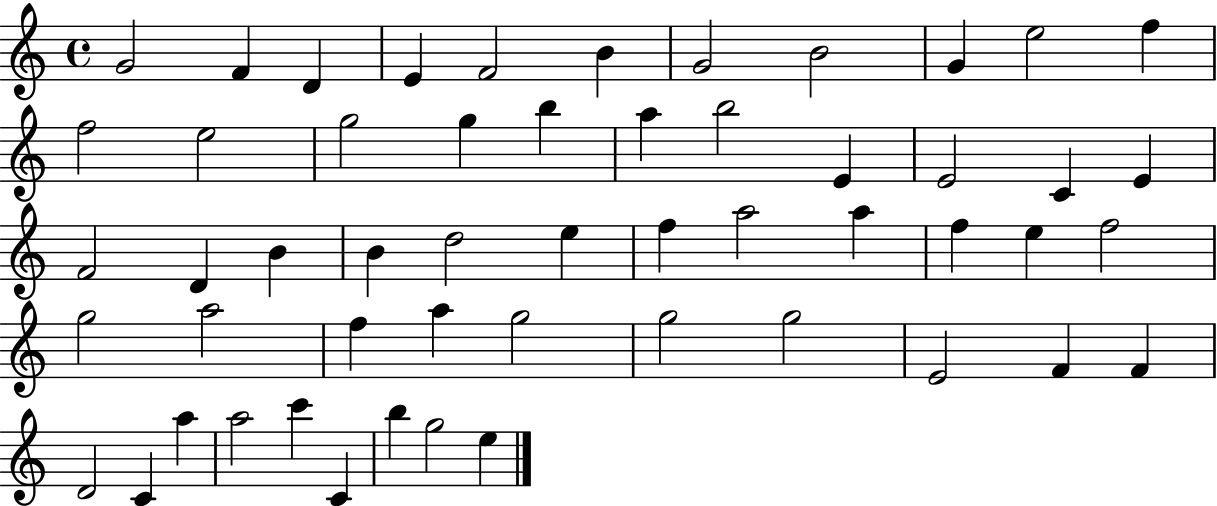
{
  \clef treble
  \time 4/4
  \defaultTimeSignature
  \key c \major
  g'2 f'4 d'4 | e'4 f'2 b'4 | g'2 b'2 | g'4 e''2 f''4 | \break f''2 e''2 | g''2 g''4 b''4 | a''4 b''2 e'4 | e'2 c'4 e'4 | \break f'2 d'4 b'4 | b'4 d''2 e''4 | f''4 a''2 a''4 | f''4 e''4 f''2 | \break g''2 a''2 | f''4 a''4 g''2 | g''2 g''2 | e'2 f'4 f'4 | \break d'2 c'4 a''4 | a''2 c'''4 c'4 | b''4 g''2 e''4 | \bar "|."
}